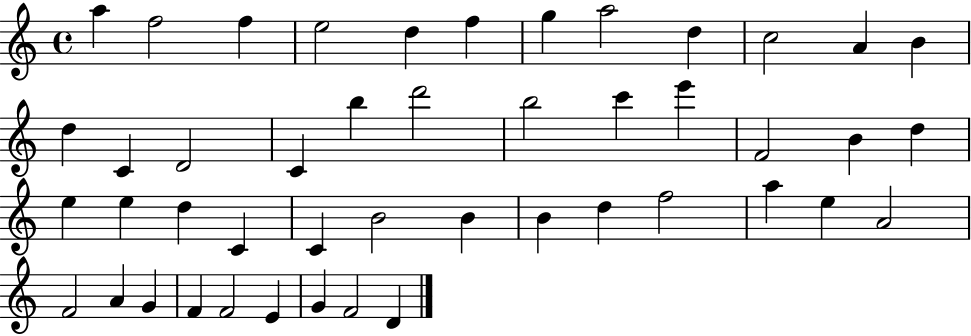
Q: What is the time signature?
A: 4/4